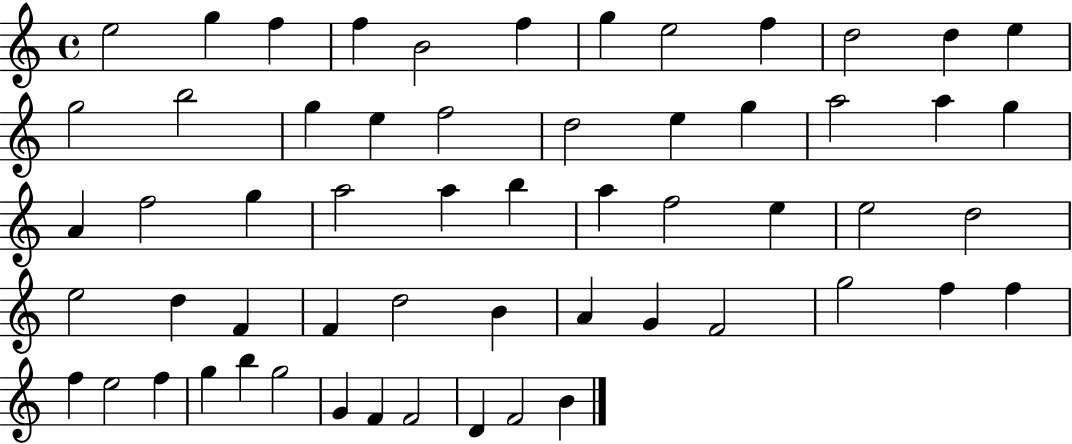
E5/h G5/q F5/q F5/q B4/h F5/q G5/q E5/h F5/q D5/h D5/q E5/q G5/h B5/h G5/q E5/q F5/h D5/h E5/q G5/q A5/h A5/q G5/q A4/q F5/h G5/q A5/h A5/q B5/q A5/q F5/h E5/q E5/h D5/h E5/h D5/q F4/q F4/q D5/h B4/q A4/q G4/q F4/h G5/h F5/q F5/q F5/q E5/h F5/q G5/q B5/q G5/h G4/q F4/q F4/h D4/q F4/h B4/q